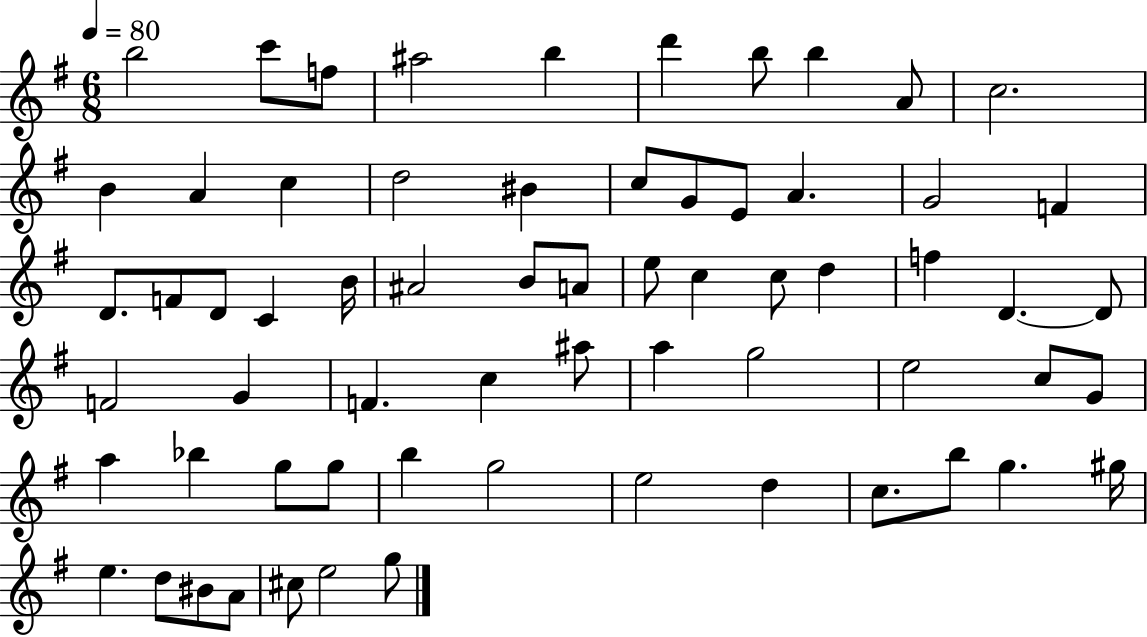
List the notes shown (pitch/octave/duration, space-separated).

B5/h C6/e F5/e A#5/h B5/q D6/q B5/e B5/q A4/e C5/h. B4/q A4/q C5/q D5/h B#4/q C5/e G4/e E4/e A4/q. G4/h F4/q D4/e. F4/e D4/e C4/q B4/s A#4/h B4/e A4/e E5/e C5/q C5/e D5/q F5/q D4/q. D4/e F4/h G4/q F4/q. C5/q A#5/e A5/q G5/h E5/h C5/e G4/e A5/q Bb5/q G5/e G5/e B5/q G5/h E5/h D5/q C5/e. B5/e G5/q. G#5/s E5/q. D5/e B#4/e A4/e C#5/e E5/h G5/e